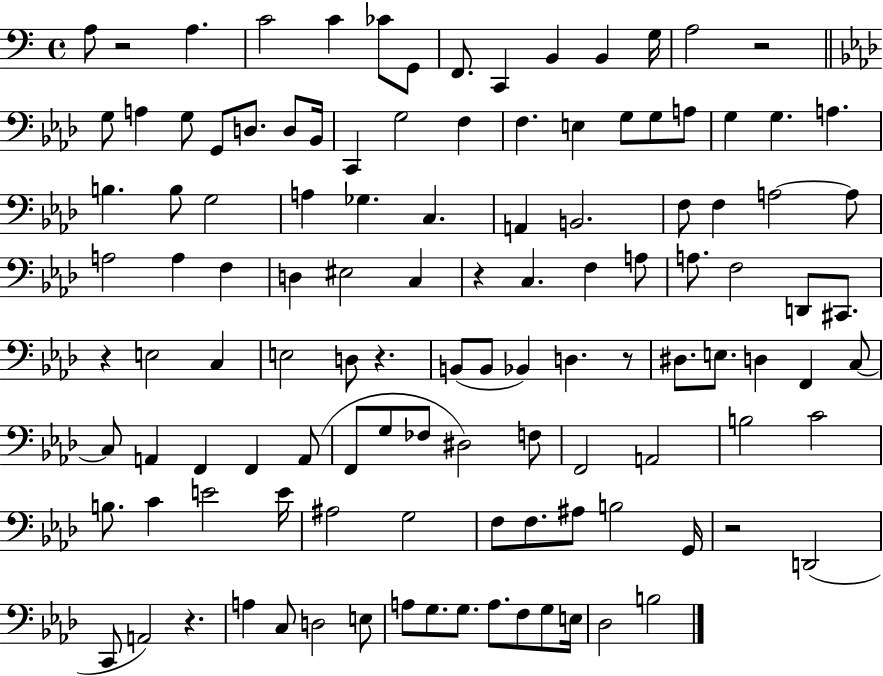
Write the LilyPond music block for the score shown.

{
  \clef bass
  \time 4/4
  \defaultTimeSignature
  \key c \major
  a8 r2 a4. | c'2 c'4 ces'8 g,8 | f,8. c,4 b,4 b,4 g16 | a2 r2 | \break \bar "||" \break \key aes \major g8 a4 g8 g,8 d8. d8 bes,16 | c,4 g2 f4 | f4. e4 g8 g8 a8 | g4 g4. a4. | \break b4. b8 g2 | a4 ges4. c4. | a,4 b,2. | f8 f4 a2~ a8 | \break a2 a4 f4 | d4 eis2 c4 | r4 c4. f4 a8 | a8. f2 d,8 cis,8. | \break r4 e2 c4 | e2 d8 r4. | b,8( b,8 bes,4) d4. r8 | dis8. e8. d4 f,4 c8~ | \break c8 a,4 f,4 f,4 a,8( | f,8 g8 fes8 dis2) f8 | f,2 a,2 | b2 c'2 | \break b8. c'4 e'2 e'16 | ais2 g2 | f8 f8. ais8 b2 g,16 | r2 d,2( | \break c,8 a,2) r4. | a4 c8 d2 e8 | a8 g8. g8. a8. f8 g8 e16 | des2 b2 | \break \bar "|."
}